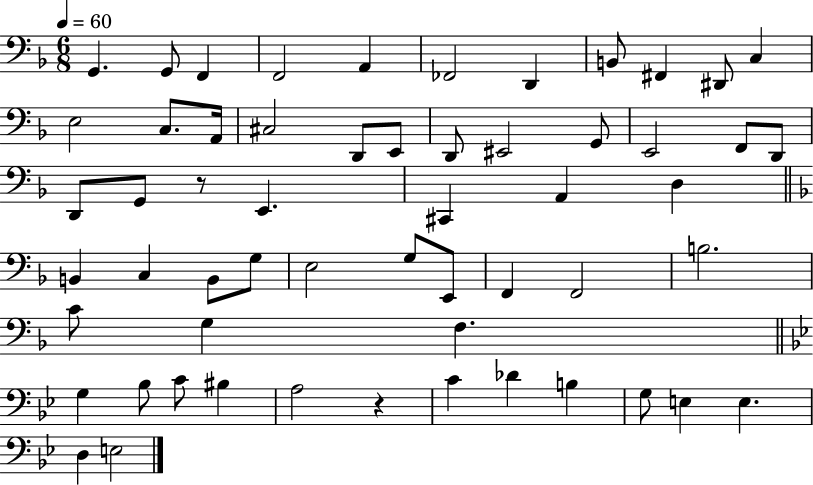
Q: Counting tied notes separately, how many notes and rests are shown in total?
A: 57